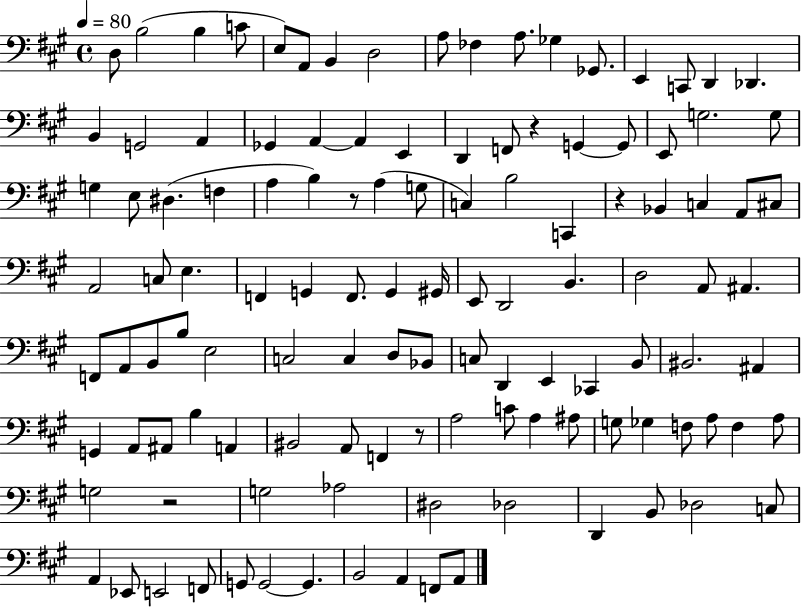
{
  \clef bass
  \time 4/4
  \defaultTimeSignature
  \key a \major
  \tempo 4 = 80
  d8 b2( b4 c'8 | e8) a,8 b,4 d2 | a8 fes4 a8. ges4 ges,8. | e,4 c,8 d,4 des,4. | \break b,4 g,2 a,4 | ges,4 a,4~ a,4 e,4 | d,4 f,8 r4 g,4~ g,8 | e,8 g2. g8 | \break g4 e8 dis4.( f4 | a4 b4) r8 a4( g8 | c4) b2 c,4 | r4 bes,4 c4 a,8 cis8 | \break a,2 c8 e4. | f,4 g,4 f,8. g,4 gis,16 | e,8 d,2 b,4. | d2 a,8 ais,4. | \break f,8 a,8 b,8 b8 e2 | c2 c4 d8 bes,8 | c8 d,4 e,4 ces,4 b,8 | bis,2. ais,4 | \break g,4 a,8 ais,8 b4 a,4 | bis,2 a,8 f,4 r8 | a2 c'8 a4 ais8 | g8 ges4 f8 a8 f4 a8 | \break g2 r2 | g2 aes2 | dis2 des2 | d,4 b,8 des2 c8 | \break a,4 ees,8 e,2 f,8 | g,8 g,2~ g,4. | b,2 a,4 f,8 a,8 | \bar "|."
}